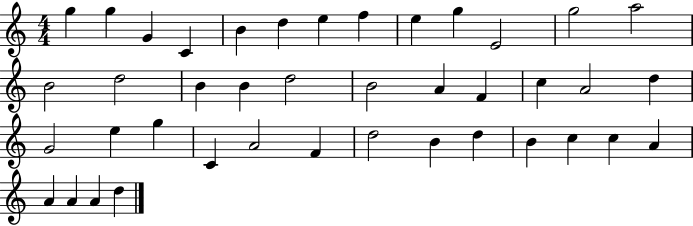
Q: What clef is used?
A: treble